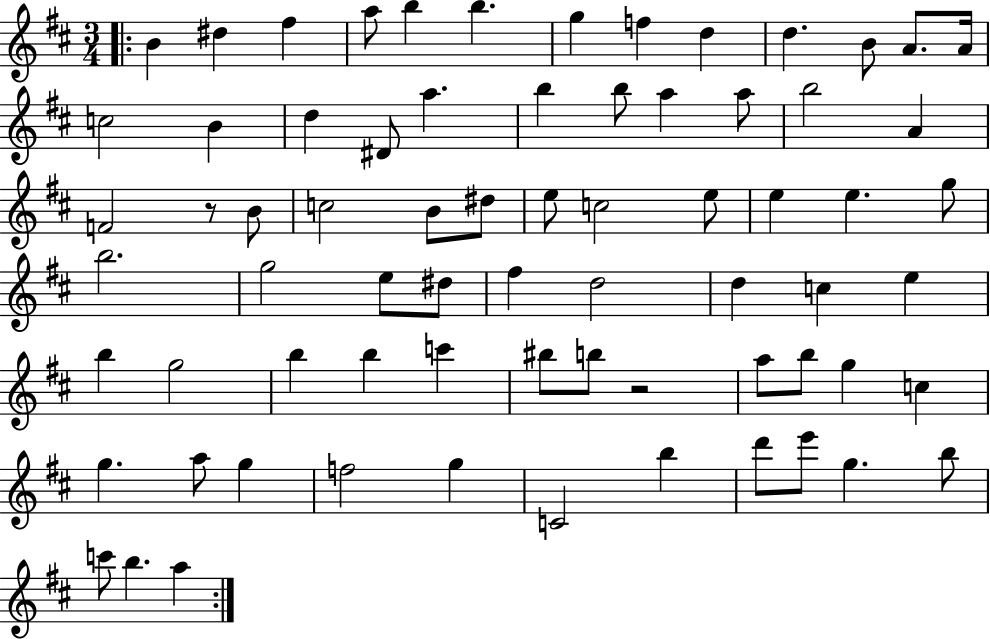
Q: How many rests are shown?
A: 2